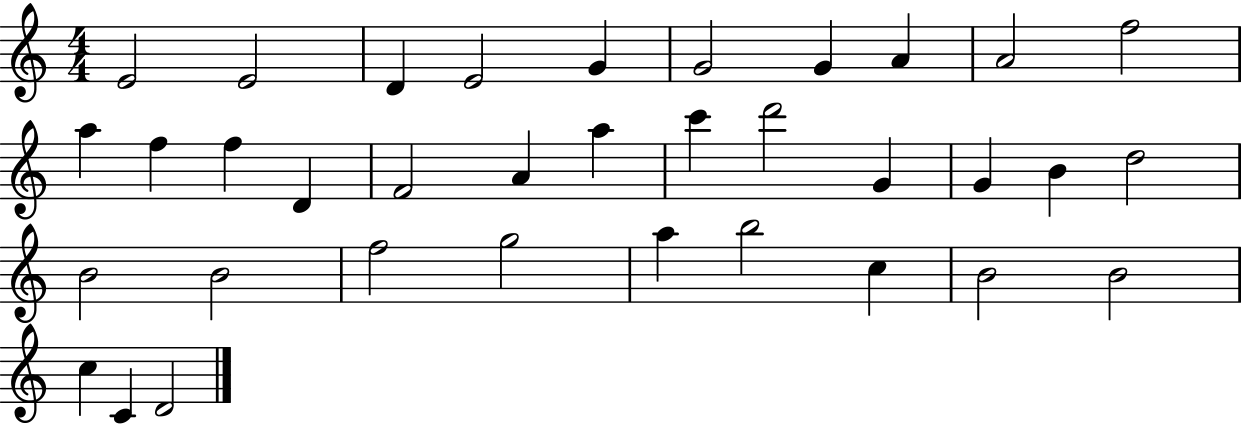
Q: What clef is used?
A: treble